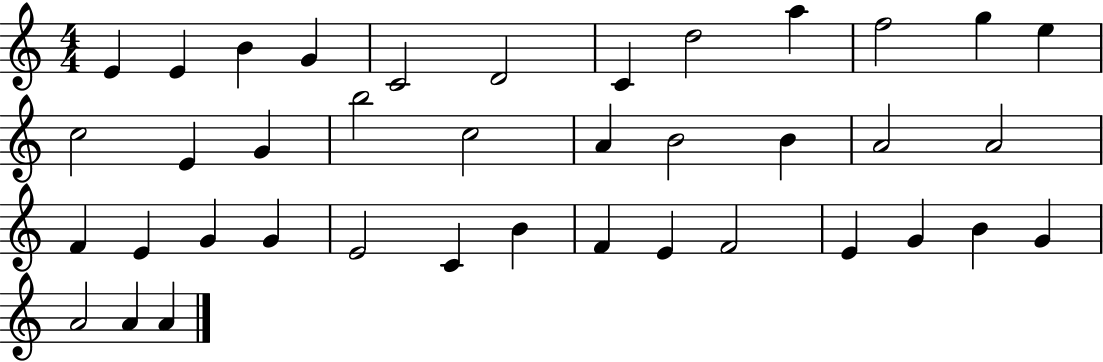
E4/q E4/q B4/q G4/q C4/h D4/h C4/q D5/h A5/q F5/h G5/q E5/q C5/h E4/q G4/q B5/h C5/h A4/q B4/h B4/q A4/h A4/h F4/q E4/q G4/q G4/q E4/h C4/q B4/q F4/q E4/q F4/h E4/q G4/q B4/q G4/q A4/h A4/q A4/q